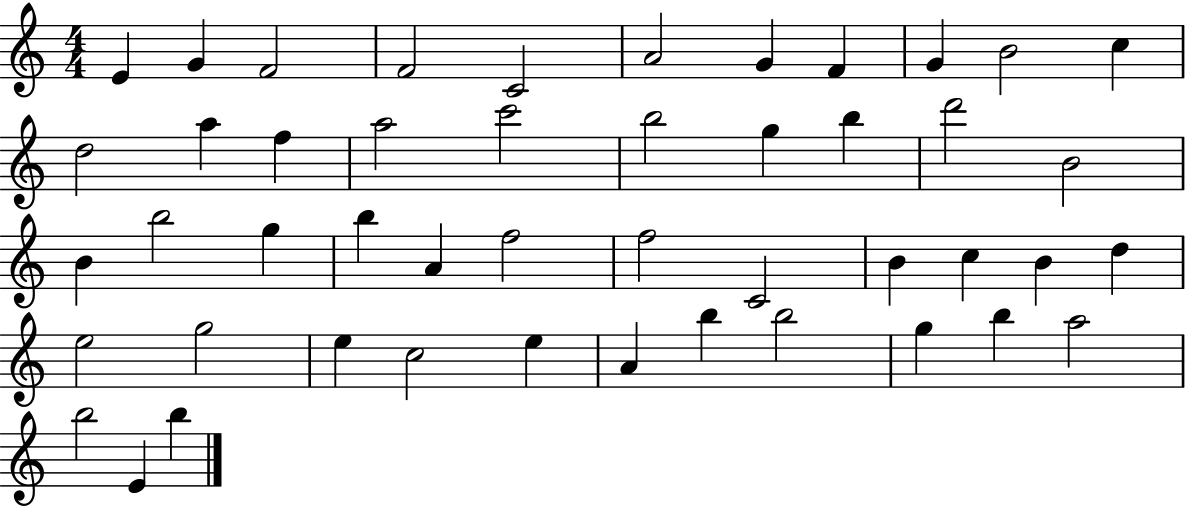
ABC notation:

X:1
T:
M:4/4
L:1/8
K:C
E2 G2 F4 | F4 C4 | A4 G2 F2 | G2 B4 c2 |
d4 a2 f2 | a4 c'4 | b4 g2 b2 | d'4 B4 |
B2 b4 g2 | b2 A2 f4 | f4 C4 | B2 c2 B2 d2 |
e4 g4 | e2 c4 e2 | A2 b2 b4 | g2 b2 a4 |
b4 E2 b2 |]